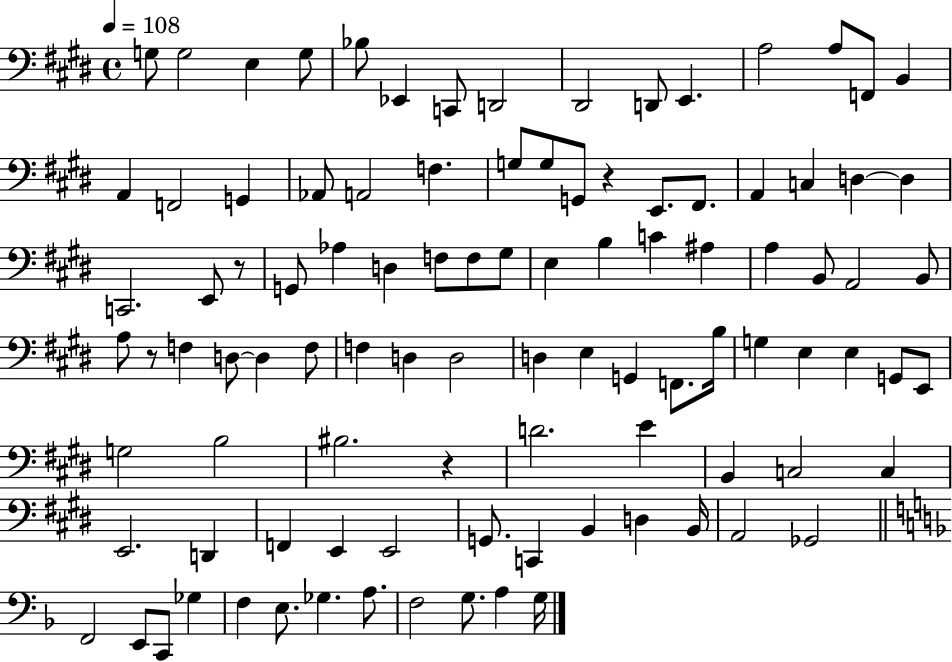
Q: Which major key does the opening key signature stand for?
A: E major